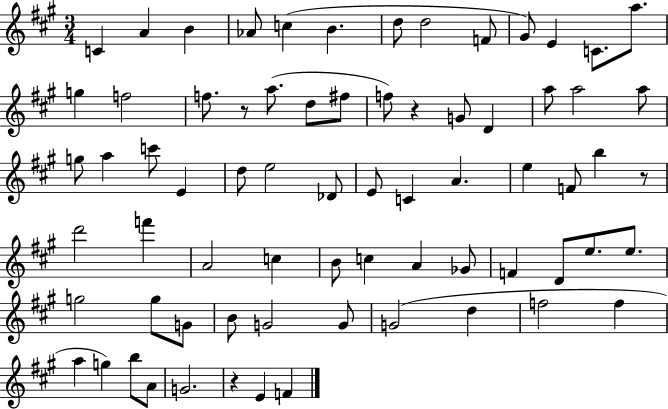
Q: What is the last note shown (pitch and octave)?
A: F4